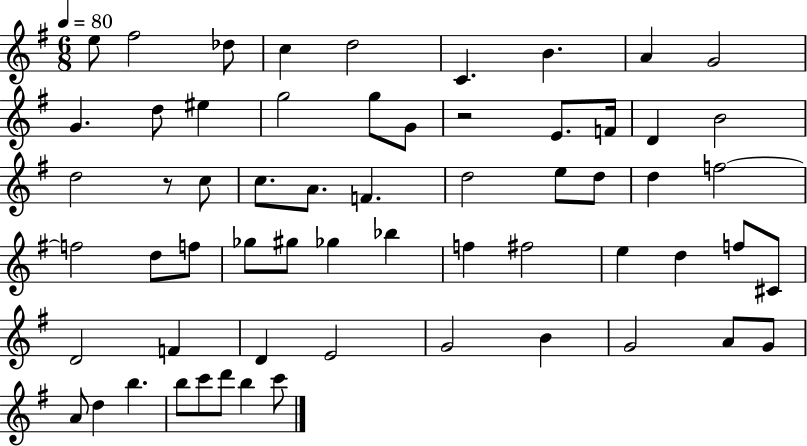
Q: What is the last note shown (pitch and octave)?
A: C6